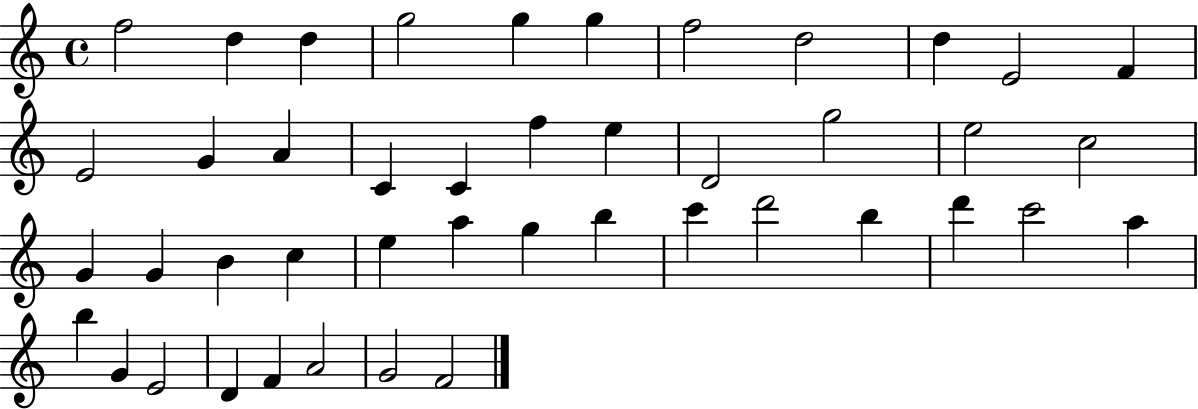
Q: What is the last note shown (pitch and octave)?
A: F4